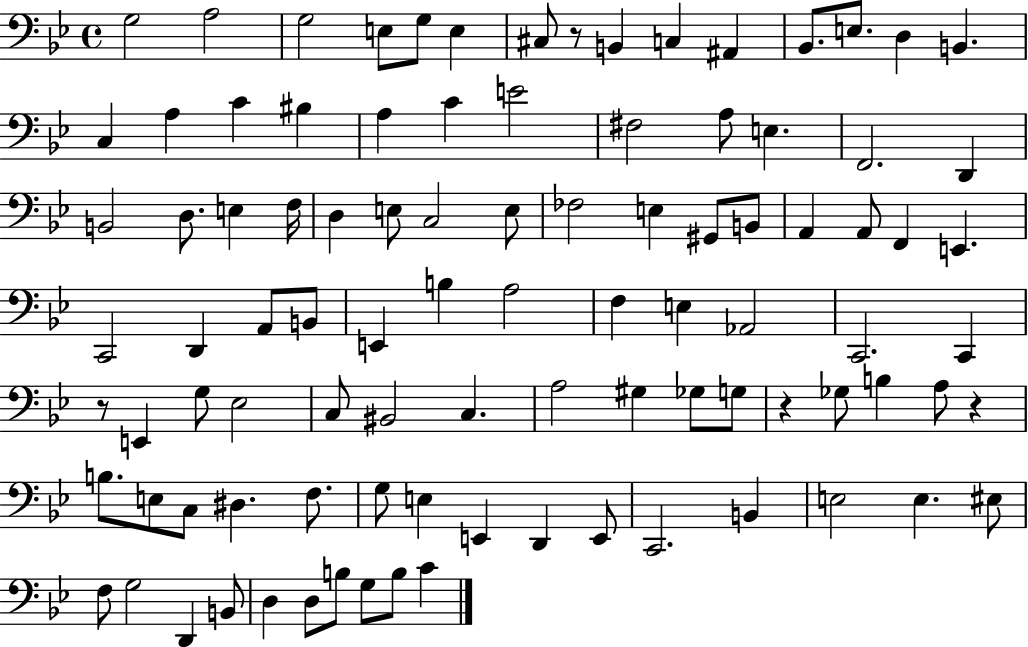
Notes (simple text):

G3/h A3/h G3/h E3/e G3/e E3/q C#3/e R/e B2/q C3/q A#2/q Bb2/e. E3/e. D3/q B2/q. C3/q A3/q C4/q B#3/q A3/q C4/q E4/h F#3/h A3/e E3/q. F2/h. D2/q B2/h D3/e. E3/q F3/s D3/q E3/e C3/h E3/e Fb3/h E3/q G#2/e B2/e A2/q A2/e F2/q E2/q. C2/h D2/q A2/e B2/e E2/q B3/q A3/h F3/q E3/q Ab2/h C2/h. C2/q R/e E2/q G3/e Eb3/h C3/e B#2/h C3/q. A3/h G#3/q Gb3/e G3/e R/q Gb3/e B3/q A3/e R/q B3/e. E3/e C3/e D#3/q. F3/e. G3/e E3/q E2/q D2/q E2/e C2/h. B2/q E3/h E3/q. E#3/e F3/e G3/h D2/q B2/e D3/q D3/e B3/e G3/e B3/e C4/q